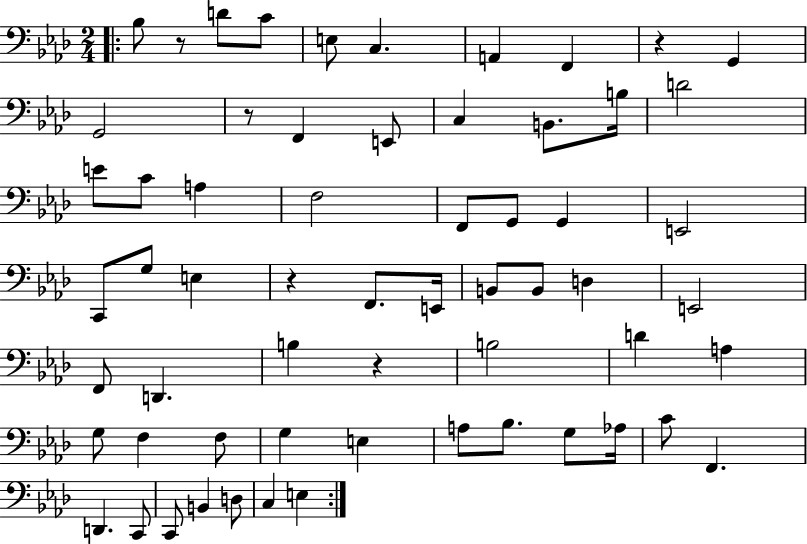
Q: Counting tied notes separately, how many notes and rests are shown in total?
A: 61